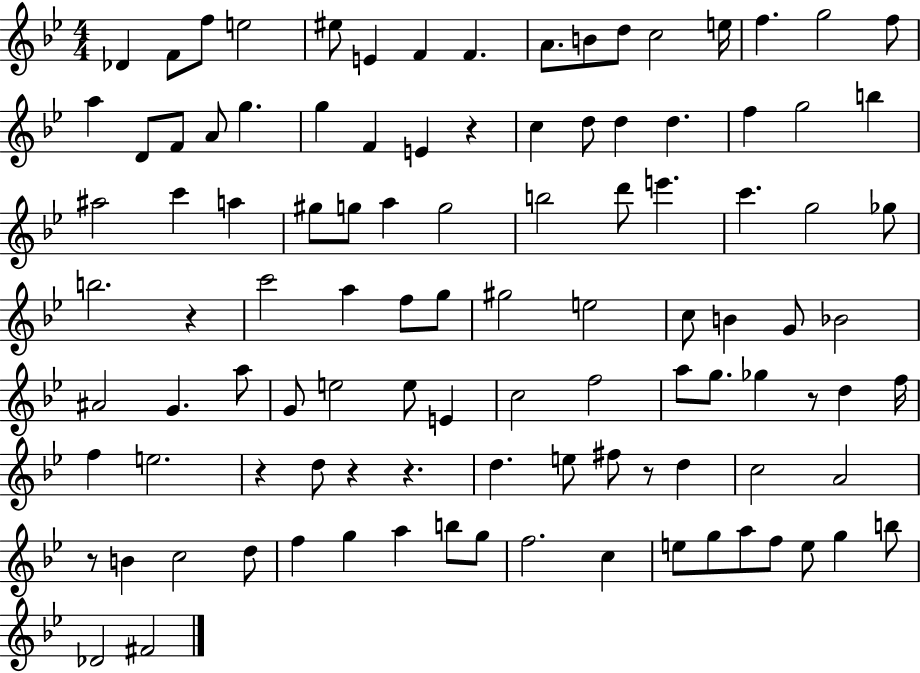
Db4/q F4/e F5/e E5/h E#5/e E4/q F4/q F4/q. A4/e. B4/e D5/e C5/h E5/s F5/q. G5/h F5/e A5/q D4/e F4/e A4/e G5/q. G5/q F4/q E4/q R/q C5/q D5/e D5/q D5/q. F5/q G5/h B5/q A#5/h C6/q A5/q G#5/e G5/e A5/q G5/h B5/h D6/e E6/q. C6/q. G5/h Gb5/e B5/h. R/q C6/h A5/q F5/e G5/e G#5/h E5/h C5/e B4/q G4/e Bb4/h A#4/h G4/q. A5/e G4/e E5/h E5/e E4/q C5/h F5/h A5/e G5/e. Gb5/q R/e D5/q F5/s F5/q E5/h. R/q D5/e R/q R/q. D5/q. E5/e F#5/e R/e D5/q C5/h A4/h R/e B4/q C5/h D5/e F5/q G5/q A5/q B5/e G5/e F5/h. C5/q E5/e G5/e A5/e F5/e E5/e G5/q B5/e Db4/h F#4/h